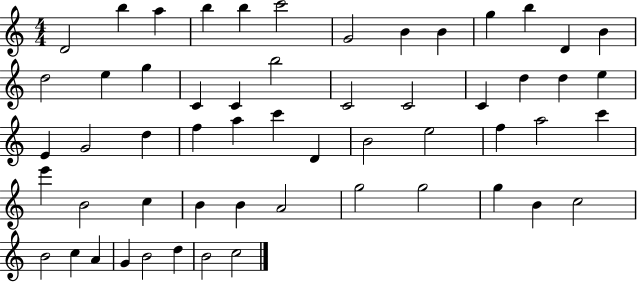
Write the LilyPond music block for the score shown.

{
  \clef treble
  \numericTimeSignature
  \time 4/4
  \key c \major
  d'2 b''4 a''4 | b''4 b''4 c'''2 | g'2 b'4 b'4 | g''4 b''4 d'4 b'4 | \break d''2 e''4 g''4 | c'4 c'4 b''2 | c'2 c'2 | c'4 d''4 d''4 e''4 | \break e'4 g'2 d''4 | f''4 a''4 c'''4 d'4 | b'2 e''2 | f''4 a''2 c'''4 | \break e'''4 b'2 c''4 | b'4 b'4 a'2 | g''2 g''2 | g''4 b'4 c''2 | \break b'2 c''4 a'4 | g'4 b'2 d''4 | b'2 c''2 | \bar "|."
}